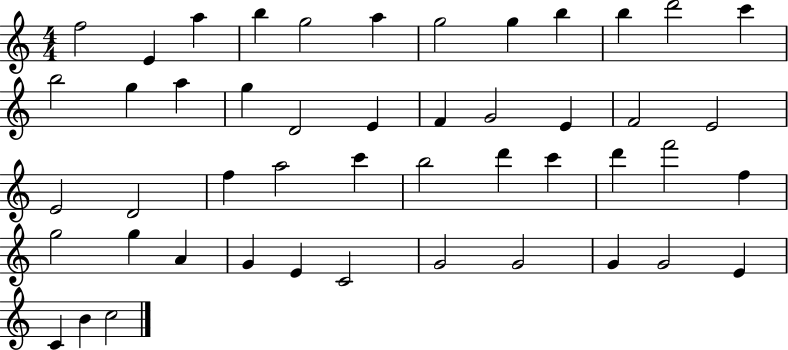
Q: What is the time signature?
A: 4/4